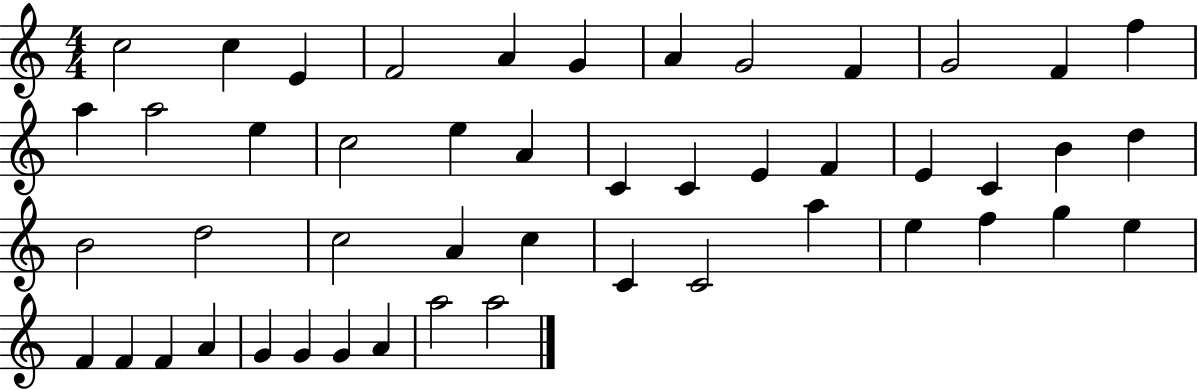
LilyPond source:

{
  \clef treble
  \numericTimeSignature
  \time 4/4
  \key c \major
  c''2 c''4 e'4 | f'2 a'4 g'4 | a'4 g'2 f'4 | g'2 f'4 f''4 | \break a''4 a''2 e''4 | c''2 e''4 a'4 | c'4 c'4 e'4 f'4 | e'4 c'4 b'4 d''4 | \break b'2 d''2 | c''2 a'4 c''4 | c'4 c'2 a''4 | e''4 f''4 g''4 e''4 | \break f'4 f'4 f'4 a'4 | g'4 g'4 g'4 a'4 | a''2 a''2 | \bar "|."
}